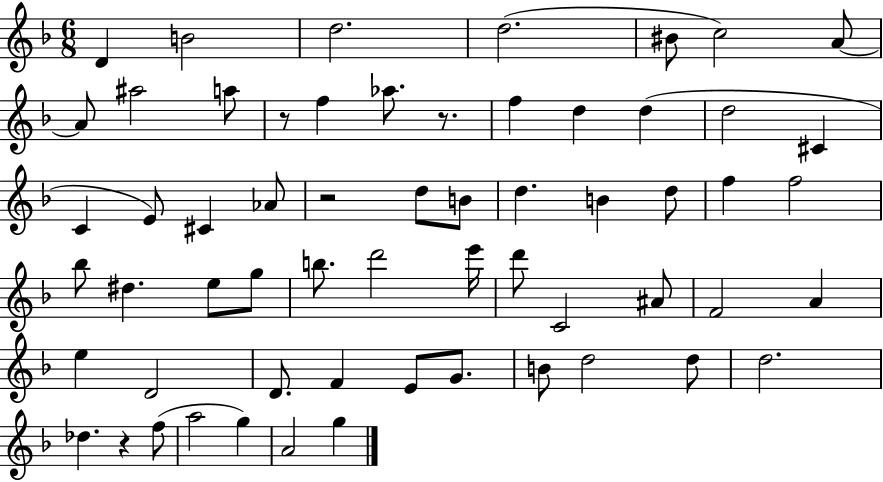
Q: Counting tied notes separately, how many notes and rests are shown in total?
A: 60